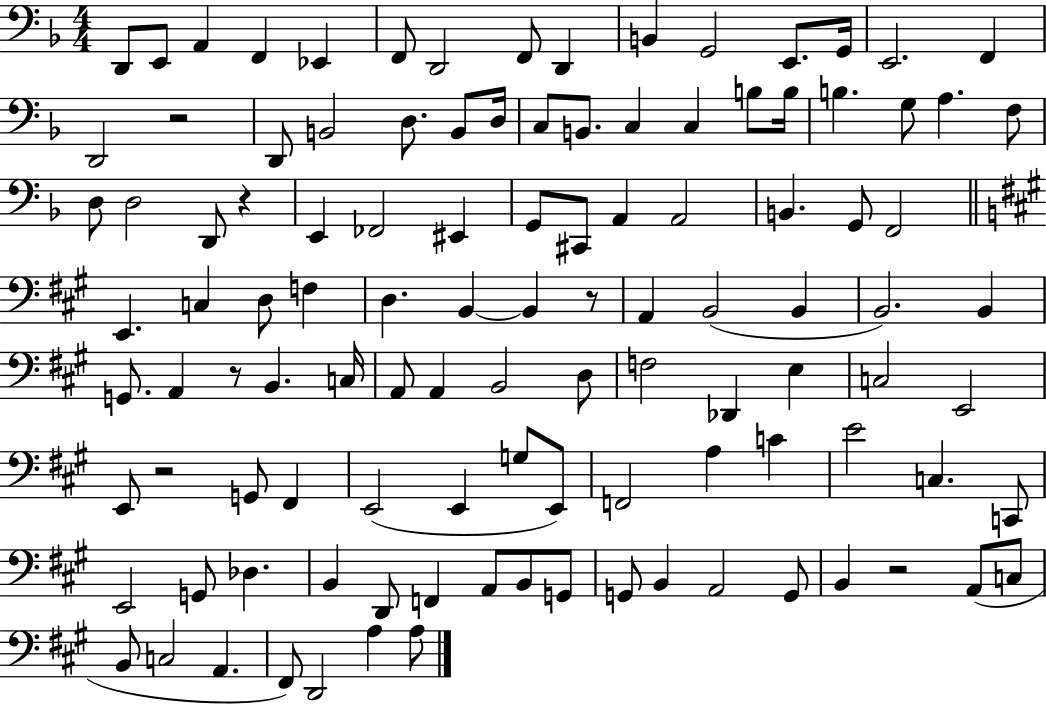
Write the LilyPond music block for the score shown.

{
  \clef bass
  \numericTimeSignature
  \time 4/4
  \key f \major
  d,8 e,8 a,4 f,4 ees,4 | f,8 d,2 f,8 d,4 | b,4 g,2 e,8. g,16 | e,2. f,4 | \break d,2 r2 | d,8 b,2 d8. b,8 d16 | c8 b,8. c4 c4 b8 b16 | b4. g8 a4. f8 | \break d8 d2 d,8 r4 | e,4 fes,2 eis,4 | g,8 cis,8 a,4 a,2 | b,4. g,8 f,2 | \break \bar "||" \break \key a \major e,4. c4 d8 f4 | d4. b,4~ b,4 r8 | a,4 b,2( b,4 | b,2.) b,4 | \break g,8. a,4 r8 b,4. c16 | a,8 a,4 b,2 d8 | f2 des,4 e4 | c2 e,2 | \break e,8 r2 g,8 fis,4 | e,2( e,4 g8 e,8) | f,2 a4 c'4 | e'2 c4. c,8 | \break e,2 g,8 des4. | b,4 d,8 f,4 a,8 b,8 g,8 | g,8 b,4 a,2 g,8 | b,4 r2 a,8( c8 | \break b,8 c2 a,4. | fis,8) d,2 a4 a8 | \bar "|."
}